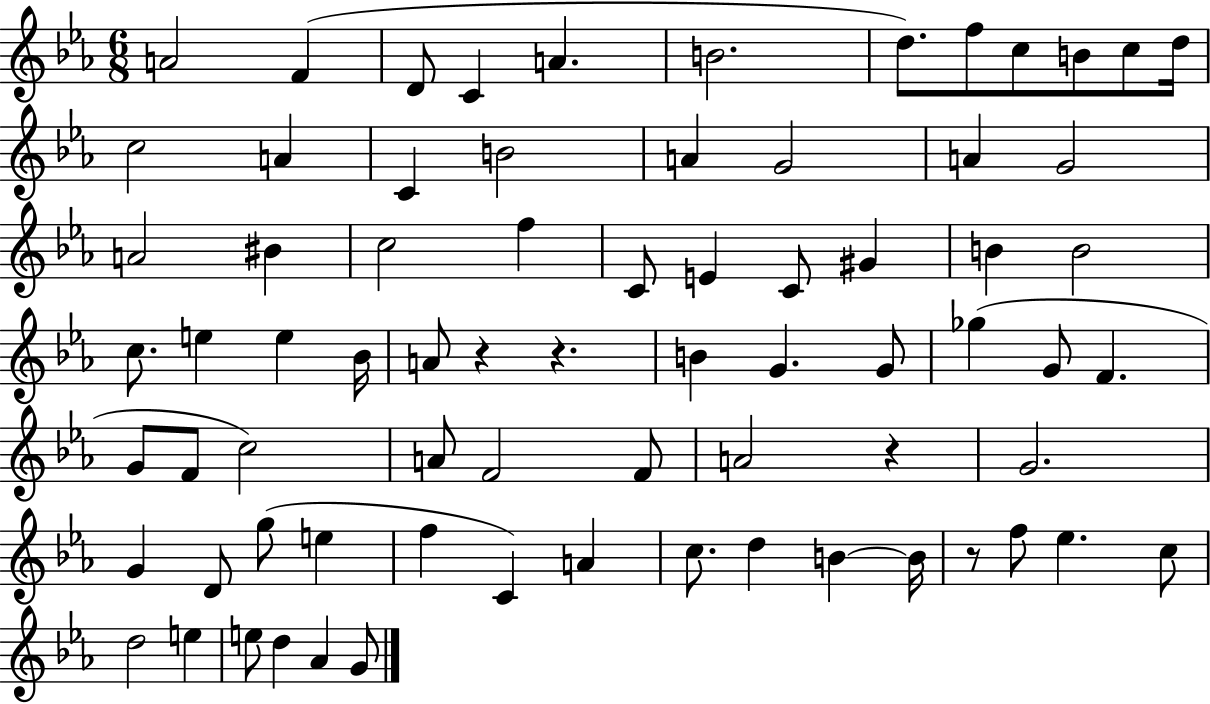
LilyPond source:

{
  \clef treble
  \numericTimeSignature
  \time 6/8
  \key ees \major
  a'2 f'4( | d'8 c'4 a'4. | b'2. | d''8.) f''8 c''8 b'8 c''8 d''16 | \break c''2 a'4 | c'4 b'2 | a'4 g'2 | a'4 g'2 | \break a'2 bis'4 | c''2 f''4 | c'8 e'4 c'8 gis'4 | b'4 b'2 | \break c''8. e''4 e''4 bes'16 | a'8 r4 r4. | b'4 g'4. g'8 | ges''4( g'8 f'4. | \break g'8 f'8 c''2) | a'8 f'2 f'8 | a'2 r4 | g'2. | \break g'4 d'8 g''8( e''4 | f''4 c'4) a'4 | c''8. d''4 b'4~ b'16 | r8 f''8 ees''4. c''8 | \break d''2 e''4 | e''8 d''4 aes'4 g'8 | \bar "|."
}